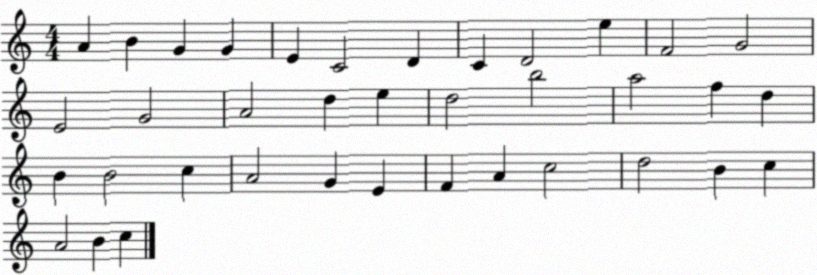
X:1
T:
M:4/4
L:1/8
K:C
A2 B2 G2 G2 | E2 C4 D2 | C2 D4 e2 | F4 G4 |
E4 G4 | A4 d2 e2 | d4 b4 | a4 f2 d2 |
B2 B4 c2 | A4 G2 E2 | F2 A2 c4 | d4 B2 c2 |
A4 B2 c2 |]